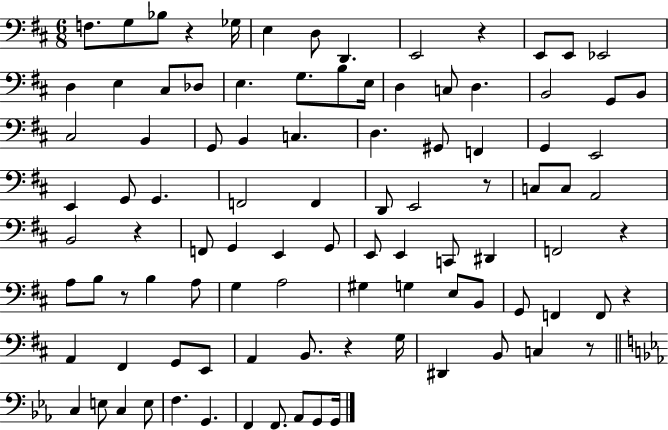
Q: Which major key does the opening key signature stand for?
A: D major